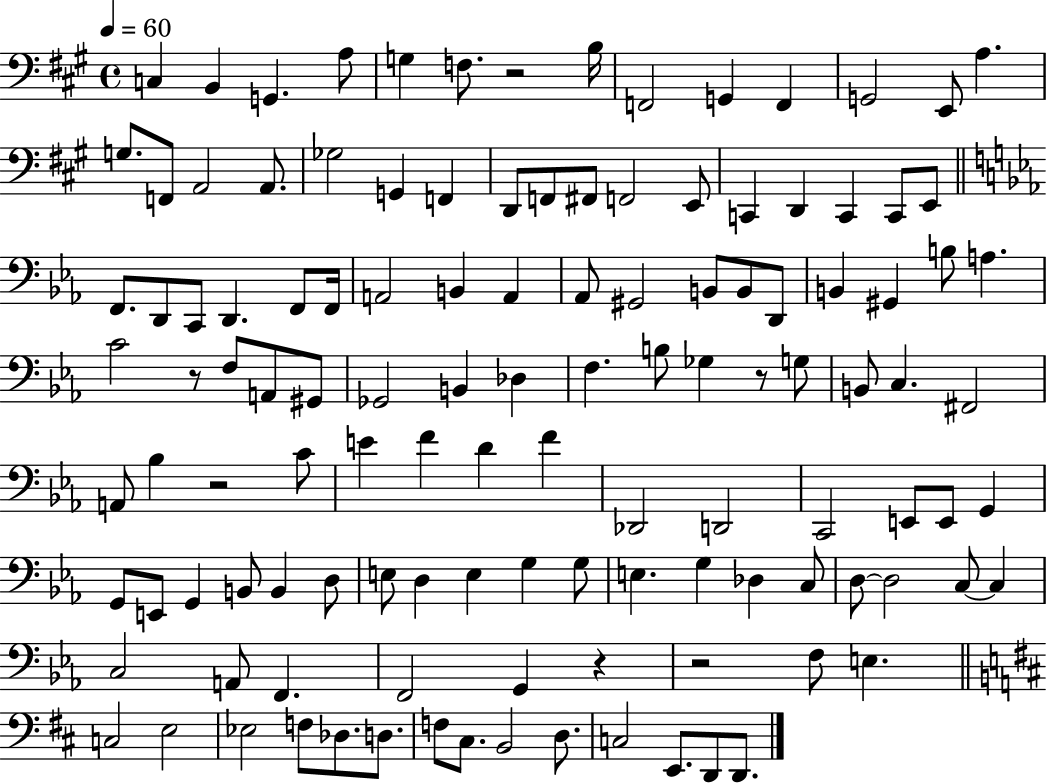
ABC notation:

X:1
T:
M:C
L:1/8
Q:1/4=60
K:A clef=bass
=C,2 B,,2 =G,,3 A, | =G,2 =F,3/2 z4 B,/2 | =F,,4 =G,,2 =F,,2 | =G,,4 E,, A,3 |
=G,3/2 =F,, A,,4 A,,3/2 | _G,4 =G,,2 =F,,2 | D,, =F,, ^F,, =F,,4 E,, | =C,,2 D,,2 =C,,2 =C,, E,, ||
K:Eb clef=bass
F,,3/2 D,, C,, D,,3 F,, F,,/2 | =A,,4 =B,,2 =A,,2 | A,, ^G,,4 =B,, =B,, D,, | =B,,2 ^G,,2 =B, =A,3 |
C4 z F, =A,, ^G,, | _G,,4 =B,,2 _D,2 | F,3 =B, _G,2 z =G, | =B,, C,3 ^F,,4 |
=A,, B,2 z4 C | =E2 F2 D2 F2 | _D,,4 =D,,4 | C,,4 =E,, =E,, G,,2 |
G,, =E,, G,,2 =B,, =B,,2 D, | =E, D,2 =E,2 G,2 G, | =E,3 G,2 _D,2 C, | D,- D,4 C,- C,2 |
C,4 =A,, F,,3 | F,,4 G,,2 z2 | z4 F, =E,3 ||
K:D clef=bass
=C,4 E,4 | _E,4 =F, _D,3/2 =D,3/2 | =F, C,3/2 B,,4 D,3/2 | =C,4 E,,3/2 D,, D,,3/2 |]